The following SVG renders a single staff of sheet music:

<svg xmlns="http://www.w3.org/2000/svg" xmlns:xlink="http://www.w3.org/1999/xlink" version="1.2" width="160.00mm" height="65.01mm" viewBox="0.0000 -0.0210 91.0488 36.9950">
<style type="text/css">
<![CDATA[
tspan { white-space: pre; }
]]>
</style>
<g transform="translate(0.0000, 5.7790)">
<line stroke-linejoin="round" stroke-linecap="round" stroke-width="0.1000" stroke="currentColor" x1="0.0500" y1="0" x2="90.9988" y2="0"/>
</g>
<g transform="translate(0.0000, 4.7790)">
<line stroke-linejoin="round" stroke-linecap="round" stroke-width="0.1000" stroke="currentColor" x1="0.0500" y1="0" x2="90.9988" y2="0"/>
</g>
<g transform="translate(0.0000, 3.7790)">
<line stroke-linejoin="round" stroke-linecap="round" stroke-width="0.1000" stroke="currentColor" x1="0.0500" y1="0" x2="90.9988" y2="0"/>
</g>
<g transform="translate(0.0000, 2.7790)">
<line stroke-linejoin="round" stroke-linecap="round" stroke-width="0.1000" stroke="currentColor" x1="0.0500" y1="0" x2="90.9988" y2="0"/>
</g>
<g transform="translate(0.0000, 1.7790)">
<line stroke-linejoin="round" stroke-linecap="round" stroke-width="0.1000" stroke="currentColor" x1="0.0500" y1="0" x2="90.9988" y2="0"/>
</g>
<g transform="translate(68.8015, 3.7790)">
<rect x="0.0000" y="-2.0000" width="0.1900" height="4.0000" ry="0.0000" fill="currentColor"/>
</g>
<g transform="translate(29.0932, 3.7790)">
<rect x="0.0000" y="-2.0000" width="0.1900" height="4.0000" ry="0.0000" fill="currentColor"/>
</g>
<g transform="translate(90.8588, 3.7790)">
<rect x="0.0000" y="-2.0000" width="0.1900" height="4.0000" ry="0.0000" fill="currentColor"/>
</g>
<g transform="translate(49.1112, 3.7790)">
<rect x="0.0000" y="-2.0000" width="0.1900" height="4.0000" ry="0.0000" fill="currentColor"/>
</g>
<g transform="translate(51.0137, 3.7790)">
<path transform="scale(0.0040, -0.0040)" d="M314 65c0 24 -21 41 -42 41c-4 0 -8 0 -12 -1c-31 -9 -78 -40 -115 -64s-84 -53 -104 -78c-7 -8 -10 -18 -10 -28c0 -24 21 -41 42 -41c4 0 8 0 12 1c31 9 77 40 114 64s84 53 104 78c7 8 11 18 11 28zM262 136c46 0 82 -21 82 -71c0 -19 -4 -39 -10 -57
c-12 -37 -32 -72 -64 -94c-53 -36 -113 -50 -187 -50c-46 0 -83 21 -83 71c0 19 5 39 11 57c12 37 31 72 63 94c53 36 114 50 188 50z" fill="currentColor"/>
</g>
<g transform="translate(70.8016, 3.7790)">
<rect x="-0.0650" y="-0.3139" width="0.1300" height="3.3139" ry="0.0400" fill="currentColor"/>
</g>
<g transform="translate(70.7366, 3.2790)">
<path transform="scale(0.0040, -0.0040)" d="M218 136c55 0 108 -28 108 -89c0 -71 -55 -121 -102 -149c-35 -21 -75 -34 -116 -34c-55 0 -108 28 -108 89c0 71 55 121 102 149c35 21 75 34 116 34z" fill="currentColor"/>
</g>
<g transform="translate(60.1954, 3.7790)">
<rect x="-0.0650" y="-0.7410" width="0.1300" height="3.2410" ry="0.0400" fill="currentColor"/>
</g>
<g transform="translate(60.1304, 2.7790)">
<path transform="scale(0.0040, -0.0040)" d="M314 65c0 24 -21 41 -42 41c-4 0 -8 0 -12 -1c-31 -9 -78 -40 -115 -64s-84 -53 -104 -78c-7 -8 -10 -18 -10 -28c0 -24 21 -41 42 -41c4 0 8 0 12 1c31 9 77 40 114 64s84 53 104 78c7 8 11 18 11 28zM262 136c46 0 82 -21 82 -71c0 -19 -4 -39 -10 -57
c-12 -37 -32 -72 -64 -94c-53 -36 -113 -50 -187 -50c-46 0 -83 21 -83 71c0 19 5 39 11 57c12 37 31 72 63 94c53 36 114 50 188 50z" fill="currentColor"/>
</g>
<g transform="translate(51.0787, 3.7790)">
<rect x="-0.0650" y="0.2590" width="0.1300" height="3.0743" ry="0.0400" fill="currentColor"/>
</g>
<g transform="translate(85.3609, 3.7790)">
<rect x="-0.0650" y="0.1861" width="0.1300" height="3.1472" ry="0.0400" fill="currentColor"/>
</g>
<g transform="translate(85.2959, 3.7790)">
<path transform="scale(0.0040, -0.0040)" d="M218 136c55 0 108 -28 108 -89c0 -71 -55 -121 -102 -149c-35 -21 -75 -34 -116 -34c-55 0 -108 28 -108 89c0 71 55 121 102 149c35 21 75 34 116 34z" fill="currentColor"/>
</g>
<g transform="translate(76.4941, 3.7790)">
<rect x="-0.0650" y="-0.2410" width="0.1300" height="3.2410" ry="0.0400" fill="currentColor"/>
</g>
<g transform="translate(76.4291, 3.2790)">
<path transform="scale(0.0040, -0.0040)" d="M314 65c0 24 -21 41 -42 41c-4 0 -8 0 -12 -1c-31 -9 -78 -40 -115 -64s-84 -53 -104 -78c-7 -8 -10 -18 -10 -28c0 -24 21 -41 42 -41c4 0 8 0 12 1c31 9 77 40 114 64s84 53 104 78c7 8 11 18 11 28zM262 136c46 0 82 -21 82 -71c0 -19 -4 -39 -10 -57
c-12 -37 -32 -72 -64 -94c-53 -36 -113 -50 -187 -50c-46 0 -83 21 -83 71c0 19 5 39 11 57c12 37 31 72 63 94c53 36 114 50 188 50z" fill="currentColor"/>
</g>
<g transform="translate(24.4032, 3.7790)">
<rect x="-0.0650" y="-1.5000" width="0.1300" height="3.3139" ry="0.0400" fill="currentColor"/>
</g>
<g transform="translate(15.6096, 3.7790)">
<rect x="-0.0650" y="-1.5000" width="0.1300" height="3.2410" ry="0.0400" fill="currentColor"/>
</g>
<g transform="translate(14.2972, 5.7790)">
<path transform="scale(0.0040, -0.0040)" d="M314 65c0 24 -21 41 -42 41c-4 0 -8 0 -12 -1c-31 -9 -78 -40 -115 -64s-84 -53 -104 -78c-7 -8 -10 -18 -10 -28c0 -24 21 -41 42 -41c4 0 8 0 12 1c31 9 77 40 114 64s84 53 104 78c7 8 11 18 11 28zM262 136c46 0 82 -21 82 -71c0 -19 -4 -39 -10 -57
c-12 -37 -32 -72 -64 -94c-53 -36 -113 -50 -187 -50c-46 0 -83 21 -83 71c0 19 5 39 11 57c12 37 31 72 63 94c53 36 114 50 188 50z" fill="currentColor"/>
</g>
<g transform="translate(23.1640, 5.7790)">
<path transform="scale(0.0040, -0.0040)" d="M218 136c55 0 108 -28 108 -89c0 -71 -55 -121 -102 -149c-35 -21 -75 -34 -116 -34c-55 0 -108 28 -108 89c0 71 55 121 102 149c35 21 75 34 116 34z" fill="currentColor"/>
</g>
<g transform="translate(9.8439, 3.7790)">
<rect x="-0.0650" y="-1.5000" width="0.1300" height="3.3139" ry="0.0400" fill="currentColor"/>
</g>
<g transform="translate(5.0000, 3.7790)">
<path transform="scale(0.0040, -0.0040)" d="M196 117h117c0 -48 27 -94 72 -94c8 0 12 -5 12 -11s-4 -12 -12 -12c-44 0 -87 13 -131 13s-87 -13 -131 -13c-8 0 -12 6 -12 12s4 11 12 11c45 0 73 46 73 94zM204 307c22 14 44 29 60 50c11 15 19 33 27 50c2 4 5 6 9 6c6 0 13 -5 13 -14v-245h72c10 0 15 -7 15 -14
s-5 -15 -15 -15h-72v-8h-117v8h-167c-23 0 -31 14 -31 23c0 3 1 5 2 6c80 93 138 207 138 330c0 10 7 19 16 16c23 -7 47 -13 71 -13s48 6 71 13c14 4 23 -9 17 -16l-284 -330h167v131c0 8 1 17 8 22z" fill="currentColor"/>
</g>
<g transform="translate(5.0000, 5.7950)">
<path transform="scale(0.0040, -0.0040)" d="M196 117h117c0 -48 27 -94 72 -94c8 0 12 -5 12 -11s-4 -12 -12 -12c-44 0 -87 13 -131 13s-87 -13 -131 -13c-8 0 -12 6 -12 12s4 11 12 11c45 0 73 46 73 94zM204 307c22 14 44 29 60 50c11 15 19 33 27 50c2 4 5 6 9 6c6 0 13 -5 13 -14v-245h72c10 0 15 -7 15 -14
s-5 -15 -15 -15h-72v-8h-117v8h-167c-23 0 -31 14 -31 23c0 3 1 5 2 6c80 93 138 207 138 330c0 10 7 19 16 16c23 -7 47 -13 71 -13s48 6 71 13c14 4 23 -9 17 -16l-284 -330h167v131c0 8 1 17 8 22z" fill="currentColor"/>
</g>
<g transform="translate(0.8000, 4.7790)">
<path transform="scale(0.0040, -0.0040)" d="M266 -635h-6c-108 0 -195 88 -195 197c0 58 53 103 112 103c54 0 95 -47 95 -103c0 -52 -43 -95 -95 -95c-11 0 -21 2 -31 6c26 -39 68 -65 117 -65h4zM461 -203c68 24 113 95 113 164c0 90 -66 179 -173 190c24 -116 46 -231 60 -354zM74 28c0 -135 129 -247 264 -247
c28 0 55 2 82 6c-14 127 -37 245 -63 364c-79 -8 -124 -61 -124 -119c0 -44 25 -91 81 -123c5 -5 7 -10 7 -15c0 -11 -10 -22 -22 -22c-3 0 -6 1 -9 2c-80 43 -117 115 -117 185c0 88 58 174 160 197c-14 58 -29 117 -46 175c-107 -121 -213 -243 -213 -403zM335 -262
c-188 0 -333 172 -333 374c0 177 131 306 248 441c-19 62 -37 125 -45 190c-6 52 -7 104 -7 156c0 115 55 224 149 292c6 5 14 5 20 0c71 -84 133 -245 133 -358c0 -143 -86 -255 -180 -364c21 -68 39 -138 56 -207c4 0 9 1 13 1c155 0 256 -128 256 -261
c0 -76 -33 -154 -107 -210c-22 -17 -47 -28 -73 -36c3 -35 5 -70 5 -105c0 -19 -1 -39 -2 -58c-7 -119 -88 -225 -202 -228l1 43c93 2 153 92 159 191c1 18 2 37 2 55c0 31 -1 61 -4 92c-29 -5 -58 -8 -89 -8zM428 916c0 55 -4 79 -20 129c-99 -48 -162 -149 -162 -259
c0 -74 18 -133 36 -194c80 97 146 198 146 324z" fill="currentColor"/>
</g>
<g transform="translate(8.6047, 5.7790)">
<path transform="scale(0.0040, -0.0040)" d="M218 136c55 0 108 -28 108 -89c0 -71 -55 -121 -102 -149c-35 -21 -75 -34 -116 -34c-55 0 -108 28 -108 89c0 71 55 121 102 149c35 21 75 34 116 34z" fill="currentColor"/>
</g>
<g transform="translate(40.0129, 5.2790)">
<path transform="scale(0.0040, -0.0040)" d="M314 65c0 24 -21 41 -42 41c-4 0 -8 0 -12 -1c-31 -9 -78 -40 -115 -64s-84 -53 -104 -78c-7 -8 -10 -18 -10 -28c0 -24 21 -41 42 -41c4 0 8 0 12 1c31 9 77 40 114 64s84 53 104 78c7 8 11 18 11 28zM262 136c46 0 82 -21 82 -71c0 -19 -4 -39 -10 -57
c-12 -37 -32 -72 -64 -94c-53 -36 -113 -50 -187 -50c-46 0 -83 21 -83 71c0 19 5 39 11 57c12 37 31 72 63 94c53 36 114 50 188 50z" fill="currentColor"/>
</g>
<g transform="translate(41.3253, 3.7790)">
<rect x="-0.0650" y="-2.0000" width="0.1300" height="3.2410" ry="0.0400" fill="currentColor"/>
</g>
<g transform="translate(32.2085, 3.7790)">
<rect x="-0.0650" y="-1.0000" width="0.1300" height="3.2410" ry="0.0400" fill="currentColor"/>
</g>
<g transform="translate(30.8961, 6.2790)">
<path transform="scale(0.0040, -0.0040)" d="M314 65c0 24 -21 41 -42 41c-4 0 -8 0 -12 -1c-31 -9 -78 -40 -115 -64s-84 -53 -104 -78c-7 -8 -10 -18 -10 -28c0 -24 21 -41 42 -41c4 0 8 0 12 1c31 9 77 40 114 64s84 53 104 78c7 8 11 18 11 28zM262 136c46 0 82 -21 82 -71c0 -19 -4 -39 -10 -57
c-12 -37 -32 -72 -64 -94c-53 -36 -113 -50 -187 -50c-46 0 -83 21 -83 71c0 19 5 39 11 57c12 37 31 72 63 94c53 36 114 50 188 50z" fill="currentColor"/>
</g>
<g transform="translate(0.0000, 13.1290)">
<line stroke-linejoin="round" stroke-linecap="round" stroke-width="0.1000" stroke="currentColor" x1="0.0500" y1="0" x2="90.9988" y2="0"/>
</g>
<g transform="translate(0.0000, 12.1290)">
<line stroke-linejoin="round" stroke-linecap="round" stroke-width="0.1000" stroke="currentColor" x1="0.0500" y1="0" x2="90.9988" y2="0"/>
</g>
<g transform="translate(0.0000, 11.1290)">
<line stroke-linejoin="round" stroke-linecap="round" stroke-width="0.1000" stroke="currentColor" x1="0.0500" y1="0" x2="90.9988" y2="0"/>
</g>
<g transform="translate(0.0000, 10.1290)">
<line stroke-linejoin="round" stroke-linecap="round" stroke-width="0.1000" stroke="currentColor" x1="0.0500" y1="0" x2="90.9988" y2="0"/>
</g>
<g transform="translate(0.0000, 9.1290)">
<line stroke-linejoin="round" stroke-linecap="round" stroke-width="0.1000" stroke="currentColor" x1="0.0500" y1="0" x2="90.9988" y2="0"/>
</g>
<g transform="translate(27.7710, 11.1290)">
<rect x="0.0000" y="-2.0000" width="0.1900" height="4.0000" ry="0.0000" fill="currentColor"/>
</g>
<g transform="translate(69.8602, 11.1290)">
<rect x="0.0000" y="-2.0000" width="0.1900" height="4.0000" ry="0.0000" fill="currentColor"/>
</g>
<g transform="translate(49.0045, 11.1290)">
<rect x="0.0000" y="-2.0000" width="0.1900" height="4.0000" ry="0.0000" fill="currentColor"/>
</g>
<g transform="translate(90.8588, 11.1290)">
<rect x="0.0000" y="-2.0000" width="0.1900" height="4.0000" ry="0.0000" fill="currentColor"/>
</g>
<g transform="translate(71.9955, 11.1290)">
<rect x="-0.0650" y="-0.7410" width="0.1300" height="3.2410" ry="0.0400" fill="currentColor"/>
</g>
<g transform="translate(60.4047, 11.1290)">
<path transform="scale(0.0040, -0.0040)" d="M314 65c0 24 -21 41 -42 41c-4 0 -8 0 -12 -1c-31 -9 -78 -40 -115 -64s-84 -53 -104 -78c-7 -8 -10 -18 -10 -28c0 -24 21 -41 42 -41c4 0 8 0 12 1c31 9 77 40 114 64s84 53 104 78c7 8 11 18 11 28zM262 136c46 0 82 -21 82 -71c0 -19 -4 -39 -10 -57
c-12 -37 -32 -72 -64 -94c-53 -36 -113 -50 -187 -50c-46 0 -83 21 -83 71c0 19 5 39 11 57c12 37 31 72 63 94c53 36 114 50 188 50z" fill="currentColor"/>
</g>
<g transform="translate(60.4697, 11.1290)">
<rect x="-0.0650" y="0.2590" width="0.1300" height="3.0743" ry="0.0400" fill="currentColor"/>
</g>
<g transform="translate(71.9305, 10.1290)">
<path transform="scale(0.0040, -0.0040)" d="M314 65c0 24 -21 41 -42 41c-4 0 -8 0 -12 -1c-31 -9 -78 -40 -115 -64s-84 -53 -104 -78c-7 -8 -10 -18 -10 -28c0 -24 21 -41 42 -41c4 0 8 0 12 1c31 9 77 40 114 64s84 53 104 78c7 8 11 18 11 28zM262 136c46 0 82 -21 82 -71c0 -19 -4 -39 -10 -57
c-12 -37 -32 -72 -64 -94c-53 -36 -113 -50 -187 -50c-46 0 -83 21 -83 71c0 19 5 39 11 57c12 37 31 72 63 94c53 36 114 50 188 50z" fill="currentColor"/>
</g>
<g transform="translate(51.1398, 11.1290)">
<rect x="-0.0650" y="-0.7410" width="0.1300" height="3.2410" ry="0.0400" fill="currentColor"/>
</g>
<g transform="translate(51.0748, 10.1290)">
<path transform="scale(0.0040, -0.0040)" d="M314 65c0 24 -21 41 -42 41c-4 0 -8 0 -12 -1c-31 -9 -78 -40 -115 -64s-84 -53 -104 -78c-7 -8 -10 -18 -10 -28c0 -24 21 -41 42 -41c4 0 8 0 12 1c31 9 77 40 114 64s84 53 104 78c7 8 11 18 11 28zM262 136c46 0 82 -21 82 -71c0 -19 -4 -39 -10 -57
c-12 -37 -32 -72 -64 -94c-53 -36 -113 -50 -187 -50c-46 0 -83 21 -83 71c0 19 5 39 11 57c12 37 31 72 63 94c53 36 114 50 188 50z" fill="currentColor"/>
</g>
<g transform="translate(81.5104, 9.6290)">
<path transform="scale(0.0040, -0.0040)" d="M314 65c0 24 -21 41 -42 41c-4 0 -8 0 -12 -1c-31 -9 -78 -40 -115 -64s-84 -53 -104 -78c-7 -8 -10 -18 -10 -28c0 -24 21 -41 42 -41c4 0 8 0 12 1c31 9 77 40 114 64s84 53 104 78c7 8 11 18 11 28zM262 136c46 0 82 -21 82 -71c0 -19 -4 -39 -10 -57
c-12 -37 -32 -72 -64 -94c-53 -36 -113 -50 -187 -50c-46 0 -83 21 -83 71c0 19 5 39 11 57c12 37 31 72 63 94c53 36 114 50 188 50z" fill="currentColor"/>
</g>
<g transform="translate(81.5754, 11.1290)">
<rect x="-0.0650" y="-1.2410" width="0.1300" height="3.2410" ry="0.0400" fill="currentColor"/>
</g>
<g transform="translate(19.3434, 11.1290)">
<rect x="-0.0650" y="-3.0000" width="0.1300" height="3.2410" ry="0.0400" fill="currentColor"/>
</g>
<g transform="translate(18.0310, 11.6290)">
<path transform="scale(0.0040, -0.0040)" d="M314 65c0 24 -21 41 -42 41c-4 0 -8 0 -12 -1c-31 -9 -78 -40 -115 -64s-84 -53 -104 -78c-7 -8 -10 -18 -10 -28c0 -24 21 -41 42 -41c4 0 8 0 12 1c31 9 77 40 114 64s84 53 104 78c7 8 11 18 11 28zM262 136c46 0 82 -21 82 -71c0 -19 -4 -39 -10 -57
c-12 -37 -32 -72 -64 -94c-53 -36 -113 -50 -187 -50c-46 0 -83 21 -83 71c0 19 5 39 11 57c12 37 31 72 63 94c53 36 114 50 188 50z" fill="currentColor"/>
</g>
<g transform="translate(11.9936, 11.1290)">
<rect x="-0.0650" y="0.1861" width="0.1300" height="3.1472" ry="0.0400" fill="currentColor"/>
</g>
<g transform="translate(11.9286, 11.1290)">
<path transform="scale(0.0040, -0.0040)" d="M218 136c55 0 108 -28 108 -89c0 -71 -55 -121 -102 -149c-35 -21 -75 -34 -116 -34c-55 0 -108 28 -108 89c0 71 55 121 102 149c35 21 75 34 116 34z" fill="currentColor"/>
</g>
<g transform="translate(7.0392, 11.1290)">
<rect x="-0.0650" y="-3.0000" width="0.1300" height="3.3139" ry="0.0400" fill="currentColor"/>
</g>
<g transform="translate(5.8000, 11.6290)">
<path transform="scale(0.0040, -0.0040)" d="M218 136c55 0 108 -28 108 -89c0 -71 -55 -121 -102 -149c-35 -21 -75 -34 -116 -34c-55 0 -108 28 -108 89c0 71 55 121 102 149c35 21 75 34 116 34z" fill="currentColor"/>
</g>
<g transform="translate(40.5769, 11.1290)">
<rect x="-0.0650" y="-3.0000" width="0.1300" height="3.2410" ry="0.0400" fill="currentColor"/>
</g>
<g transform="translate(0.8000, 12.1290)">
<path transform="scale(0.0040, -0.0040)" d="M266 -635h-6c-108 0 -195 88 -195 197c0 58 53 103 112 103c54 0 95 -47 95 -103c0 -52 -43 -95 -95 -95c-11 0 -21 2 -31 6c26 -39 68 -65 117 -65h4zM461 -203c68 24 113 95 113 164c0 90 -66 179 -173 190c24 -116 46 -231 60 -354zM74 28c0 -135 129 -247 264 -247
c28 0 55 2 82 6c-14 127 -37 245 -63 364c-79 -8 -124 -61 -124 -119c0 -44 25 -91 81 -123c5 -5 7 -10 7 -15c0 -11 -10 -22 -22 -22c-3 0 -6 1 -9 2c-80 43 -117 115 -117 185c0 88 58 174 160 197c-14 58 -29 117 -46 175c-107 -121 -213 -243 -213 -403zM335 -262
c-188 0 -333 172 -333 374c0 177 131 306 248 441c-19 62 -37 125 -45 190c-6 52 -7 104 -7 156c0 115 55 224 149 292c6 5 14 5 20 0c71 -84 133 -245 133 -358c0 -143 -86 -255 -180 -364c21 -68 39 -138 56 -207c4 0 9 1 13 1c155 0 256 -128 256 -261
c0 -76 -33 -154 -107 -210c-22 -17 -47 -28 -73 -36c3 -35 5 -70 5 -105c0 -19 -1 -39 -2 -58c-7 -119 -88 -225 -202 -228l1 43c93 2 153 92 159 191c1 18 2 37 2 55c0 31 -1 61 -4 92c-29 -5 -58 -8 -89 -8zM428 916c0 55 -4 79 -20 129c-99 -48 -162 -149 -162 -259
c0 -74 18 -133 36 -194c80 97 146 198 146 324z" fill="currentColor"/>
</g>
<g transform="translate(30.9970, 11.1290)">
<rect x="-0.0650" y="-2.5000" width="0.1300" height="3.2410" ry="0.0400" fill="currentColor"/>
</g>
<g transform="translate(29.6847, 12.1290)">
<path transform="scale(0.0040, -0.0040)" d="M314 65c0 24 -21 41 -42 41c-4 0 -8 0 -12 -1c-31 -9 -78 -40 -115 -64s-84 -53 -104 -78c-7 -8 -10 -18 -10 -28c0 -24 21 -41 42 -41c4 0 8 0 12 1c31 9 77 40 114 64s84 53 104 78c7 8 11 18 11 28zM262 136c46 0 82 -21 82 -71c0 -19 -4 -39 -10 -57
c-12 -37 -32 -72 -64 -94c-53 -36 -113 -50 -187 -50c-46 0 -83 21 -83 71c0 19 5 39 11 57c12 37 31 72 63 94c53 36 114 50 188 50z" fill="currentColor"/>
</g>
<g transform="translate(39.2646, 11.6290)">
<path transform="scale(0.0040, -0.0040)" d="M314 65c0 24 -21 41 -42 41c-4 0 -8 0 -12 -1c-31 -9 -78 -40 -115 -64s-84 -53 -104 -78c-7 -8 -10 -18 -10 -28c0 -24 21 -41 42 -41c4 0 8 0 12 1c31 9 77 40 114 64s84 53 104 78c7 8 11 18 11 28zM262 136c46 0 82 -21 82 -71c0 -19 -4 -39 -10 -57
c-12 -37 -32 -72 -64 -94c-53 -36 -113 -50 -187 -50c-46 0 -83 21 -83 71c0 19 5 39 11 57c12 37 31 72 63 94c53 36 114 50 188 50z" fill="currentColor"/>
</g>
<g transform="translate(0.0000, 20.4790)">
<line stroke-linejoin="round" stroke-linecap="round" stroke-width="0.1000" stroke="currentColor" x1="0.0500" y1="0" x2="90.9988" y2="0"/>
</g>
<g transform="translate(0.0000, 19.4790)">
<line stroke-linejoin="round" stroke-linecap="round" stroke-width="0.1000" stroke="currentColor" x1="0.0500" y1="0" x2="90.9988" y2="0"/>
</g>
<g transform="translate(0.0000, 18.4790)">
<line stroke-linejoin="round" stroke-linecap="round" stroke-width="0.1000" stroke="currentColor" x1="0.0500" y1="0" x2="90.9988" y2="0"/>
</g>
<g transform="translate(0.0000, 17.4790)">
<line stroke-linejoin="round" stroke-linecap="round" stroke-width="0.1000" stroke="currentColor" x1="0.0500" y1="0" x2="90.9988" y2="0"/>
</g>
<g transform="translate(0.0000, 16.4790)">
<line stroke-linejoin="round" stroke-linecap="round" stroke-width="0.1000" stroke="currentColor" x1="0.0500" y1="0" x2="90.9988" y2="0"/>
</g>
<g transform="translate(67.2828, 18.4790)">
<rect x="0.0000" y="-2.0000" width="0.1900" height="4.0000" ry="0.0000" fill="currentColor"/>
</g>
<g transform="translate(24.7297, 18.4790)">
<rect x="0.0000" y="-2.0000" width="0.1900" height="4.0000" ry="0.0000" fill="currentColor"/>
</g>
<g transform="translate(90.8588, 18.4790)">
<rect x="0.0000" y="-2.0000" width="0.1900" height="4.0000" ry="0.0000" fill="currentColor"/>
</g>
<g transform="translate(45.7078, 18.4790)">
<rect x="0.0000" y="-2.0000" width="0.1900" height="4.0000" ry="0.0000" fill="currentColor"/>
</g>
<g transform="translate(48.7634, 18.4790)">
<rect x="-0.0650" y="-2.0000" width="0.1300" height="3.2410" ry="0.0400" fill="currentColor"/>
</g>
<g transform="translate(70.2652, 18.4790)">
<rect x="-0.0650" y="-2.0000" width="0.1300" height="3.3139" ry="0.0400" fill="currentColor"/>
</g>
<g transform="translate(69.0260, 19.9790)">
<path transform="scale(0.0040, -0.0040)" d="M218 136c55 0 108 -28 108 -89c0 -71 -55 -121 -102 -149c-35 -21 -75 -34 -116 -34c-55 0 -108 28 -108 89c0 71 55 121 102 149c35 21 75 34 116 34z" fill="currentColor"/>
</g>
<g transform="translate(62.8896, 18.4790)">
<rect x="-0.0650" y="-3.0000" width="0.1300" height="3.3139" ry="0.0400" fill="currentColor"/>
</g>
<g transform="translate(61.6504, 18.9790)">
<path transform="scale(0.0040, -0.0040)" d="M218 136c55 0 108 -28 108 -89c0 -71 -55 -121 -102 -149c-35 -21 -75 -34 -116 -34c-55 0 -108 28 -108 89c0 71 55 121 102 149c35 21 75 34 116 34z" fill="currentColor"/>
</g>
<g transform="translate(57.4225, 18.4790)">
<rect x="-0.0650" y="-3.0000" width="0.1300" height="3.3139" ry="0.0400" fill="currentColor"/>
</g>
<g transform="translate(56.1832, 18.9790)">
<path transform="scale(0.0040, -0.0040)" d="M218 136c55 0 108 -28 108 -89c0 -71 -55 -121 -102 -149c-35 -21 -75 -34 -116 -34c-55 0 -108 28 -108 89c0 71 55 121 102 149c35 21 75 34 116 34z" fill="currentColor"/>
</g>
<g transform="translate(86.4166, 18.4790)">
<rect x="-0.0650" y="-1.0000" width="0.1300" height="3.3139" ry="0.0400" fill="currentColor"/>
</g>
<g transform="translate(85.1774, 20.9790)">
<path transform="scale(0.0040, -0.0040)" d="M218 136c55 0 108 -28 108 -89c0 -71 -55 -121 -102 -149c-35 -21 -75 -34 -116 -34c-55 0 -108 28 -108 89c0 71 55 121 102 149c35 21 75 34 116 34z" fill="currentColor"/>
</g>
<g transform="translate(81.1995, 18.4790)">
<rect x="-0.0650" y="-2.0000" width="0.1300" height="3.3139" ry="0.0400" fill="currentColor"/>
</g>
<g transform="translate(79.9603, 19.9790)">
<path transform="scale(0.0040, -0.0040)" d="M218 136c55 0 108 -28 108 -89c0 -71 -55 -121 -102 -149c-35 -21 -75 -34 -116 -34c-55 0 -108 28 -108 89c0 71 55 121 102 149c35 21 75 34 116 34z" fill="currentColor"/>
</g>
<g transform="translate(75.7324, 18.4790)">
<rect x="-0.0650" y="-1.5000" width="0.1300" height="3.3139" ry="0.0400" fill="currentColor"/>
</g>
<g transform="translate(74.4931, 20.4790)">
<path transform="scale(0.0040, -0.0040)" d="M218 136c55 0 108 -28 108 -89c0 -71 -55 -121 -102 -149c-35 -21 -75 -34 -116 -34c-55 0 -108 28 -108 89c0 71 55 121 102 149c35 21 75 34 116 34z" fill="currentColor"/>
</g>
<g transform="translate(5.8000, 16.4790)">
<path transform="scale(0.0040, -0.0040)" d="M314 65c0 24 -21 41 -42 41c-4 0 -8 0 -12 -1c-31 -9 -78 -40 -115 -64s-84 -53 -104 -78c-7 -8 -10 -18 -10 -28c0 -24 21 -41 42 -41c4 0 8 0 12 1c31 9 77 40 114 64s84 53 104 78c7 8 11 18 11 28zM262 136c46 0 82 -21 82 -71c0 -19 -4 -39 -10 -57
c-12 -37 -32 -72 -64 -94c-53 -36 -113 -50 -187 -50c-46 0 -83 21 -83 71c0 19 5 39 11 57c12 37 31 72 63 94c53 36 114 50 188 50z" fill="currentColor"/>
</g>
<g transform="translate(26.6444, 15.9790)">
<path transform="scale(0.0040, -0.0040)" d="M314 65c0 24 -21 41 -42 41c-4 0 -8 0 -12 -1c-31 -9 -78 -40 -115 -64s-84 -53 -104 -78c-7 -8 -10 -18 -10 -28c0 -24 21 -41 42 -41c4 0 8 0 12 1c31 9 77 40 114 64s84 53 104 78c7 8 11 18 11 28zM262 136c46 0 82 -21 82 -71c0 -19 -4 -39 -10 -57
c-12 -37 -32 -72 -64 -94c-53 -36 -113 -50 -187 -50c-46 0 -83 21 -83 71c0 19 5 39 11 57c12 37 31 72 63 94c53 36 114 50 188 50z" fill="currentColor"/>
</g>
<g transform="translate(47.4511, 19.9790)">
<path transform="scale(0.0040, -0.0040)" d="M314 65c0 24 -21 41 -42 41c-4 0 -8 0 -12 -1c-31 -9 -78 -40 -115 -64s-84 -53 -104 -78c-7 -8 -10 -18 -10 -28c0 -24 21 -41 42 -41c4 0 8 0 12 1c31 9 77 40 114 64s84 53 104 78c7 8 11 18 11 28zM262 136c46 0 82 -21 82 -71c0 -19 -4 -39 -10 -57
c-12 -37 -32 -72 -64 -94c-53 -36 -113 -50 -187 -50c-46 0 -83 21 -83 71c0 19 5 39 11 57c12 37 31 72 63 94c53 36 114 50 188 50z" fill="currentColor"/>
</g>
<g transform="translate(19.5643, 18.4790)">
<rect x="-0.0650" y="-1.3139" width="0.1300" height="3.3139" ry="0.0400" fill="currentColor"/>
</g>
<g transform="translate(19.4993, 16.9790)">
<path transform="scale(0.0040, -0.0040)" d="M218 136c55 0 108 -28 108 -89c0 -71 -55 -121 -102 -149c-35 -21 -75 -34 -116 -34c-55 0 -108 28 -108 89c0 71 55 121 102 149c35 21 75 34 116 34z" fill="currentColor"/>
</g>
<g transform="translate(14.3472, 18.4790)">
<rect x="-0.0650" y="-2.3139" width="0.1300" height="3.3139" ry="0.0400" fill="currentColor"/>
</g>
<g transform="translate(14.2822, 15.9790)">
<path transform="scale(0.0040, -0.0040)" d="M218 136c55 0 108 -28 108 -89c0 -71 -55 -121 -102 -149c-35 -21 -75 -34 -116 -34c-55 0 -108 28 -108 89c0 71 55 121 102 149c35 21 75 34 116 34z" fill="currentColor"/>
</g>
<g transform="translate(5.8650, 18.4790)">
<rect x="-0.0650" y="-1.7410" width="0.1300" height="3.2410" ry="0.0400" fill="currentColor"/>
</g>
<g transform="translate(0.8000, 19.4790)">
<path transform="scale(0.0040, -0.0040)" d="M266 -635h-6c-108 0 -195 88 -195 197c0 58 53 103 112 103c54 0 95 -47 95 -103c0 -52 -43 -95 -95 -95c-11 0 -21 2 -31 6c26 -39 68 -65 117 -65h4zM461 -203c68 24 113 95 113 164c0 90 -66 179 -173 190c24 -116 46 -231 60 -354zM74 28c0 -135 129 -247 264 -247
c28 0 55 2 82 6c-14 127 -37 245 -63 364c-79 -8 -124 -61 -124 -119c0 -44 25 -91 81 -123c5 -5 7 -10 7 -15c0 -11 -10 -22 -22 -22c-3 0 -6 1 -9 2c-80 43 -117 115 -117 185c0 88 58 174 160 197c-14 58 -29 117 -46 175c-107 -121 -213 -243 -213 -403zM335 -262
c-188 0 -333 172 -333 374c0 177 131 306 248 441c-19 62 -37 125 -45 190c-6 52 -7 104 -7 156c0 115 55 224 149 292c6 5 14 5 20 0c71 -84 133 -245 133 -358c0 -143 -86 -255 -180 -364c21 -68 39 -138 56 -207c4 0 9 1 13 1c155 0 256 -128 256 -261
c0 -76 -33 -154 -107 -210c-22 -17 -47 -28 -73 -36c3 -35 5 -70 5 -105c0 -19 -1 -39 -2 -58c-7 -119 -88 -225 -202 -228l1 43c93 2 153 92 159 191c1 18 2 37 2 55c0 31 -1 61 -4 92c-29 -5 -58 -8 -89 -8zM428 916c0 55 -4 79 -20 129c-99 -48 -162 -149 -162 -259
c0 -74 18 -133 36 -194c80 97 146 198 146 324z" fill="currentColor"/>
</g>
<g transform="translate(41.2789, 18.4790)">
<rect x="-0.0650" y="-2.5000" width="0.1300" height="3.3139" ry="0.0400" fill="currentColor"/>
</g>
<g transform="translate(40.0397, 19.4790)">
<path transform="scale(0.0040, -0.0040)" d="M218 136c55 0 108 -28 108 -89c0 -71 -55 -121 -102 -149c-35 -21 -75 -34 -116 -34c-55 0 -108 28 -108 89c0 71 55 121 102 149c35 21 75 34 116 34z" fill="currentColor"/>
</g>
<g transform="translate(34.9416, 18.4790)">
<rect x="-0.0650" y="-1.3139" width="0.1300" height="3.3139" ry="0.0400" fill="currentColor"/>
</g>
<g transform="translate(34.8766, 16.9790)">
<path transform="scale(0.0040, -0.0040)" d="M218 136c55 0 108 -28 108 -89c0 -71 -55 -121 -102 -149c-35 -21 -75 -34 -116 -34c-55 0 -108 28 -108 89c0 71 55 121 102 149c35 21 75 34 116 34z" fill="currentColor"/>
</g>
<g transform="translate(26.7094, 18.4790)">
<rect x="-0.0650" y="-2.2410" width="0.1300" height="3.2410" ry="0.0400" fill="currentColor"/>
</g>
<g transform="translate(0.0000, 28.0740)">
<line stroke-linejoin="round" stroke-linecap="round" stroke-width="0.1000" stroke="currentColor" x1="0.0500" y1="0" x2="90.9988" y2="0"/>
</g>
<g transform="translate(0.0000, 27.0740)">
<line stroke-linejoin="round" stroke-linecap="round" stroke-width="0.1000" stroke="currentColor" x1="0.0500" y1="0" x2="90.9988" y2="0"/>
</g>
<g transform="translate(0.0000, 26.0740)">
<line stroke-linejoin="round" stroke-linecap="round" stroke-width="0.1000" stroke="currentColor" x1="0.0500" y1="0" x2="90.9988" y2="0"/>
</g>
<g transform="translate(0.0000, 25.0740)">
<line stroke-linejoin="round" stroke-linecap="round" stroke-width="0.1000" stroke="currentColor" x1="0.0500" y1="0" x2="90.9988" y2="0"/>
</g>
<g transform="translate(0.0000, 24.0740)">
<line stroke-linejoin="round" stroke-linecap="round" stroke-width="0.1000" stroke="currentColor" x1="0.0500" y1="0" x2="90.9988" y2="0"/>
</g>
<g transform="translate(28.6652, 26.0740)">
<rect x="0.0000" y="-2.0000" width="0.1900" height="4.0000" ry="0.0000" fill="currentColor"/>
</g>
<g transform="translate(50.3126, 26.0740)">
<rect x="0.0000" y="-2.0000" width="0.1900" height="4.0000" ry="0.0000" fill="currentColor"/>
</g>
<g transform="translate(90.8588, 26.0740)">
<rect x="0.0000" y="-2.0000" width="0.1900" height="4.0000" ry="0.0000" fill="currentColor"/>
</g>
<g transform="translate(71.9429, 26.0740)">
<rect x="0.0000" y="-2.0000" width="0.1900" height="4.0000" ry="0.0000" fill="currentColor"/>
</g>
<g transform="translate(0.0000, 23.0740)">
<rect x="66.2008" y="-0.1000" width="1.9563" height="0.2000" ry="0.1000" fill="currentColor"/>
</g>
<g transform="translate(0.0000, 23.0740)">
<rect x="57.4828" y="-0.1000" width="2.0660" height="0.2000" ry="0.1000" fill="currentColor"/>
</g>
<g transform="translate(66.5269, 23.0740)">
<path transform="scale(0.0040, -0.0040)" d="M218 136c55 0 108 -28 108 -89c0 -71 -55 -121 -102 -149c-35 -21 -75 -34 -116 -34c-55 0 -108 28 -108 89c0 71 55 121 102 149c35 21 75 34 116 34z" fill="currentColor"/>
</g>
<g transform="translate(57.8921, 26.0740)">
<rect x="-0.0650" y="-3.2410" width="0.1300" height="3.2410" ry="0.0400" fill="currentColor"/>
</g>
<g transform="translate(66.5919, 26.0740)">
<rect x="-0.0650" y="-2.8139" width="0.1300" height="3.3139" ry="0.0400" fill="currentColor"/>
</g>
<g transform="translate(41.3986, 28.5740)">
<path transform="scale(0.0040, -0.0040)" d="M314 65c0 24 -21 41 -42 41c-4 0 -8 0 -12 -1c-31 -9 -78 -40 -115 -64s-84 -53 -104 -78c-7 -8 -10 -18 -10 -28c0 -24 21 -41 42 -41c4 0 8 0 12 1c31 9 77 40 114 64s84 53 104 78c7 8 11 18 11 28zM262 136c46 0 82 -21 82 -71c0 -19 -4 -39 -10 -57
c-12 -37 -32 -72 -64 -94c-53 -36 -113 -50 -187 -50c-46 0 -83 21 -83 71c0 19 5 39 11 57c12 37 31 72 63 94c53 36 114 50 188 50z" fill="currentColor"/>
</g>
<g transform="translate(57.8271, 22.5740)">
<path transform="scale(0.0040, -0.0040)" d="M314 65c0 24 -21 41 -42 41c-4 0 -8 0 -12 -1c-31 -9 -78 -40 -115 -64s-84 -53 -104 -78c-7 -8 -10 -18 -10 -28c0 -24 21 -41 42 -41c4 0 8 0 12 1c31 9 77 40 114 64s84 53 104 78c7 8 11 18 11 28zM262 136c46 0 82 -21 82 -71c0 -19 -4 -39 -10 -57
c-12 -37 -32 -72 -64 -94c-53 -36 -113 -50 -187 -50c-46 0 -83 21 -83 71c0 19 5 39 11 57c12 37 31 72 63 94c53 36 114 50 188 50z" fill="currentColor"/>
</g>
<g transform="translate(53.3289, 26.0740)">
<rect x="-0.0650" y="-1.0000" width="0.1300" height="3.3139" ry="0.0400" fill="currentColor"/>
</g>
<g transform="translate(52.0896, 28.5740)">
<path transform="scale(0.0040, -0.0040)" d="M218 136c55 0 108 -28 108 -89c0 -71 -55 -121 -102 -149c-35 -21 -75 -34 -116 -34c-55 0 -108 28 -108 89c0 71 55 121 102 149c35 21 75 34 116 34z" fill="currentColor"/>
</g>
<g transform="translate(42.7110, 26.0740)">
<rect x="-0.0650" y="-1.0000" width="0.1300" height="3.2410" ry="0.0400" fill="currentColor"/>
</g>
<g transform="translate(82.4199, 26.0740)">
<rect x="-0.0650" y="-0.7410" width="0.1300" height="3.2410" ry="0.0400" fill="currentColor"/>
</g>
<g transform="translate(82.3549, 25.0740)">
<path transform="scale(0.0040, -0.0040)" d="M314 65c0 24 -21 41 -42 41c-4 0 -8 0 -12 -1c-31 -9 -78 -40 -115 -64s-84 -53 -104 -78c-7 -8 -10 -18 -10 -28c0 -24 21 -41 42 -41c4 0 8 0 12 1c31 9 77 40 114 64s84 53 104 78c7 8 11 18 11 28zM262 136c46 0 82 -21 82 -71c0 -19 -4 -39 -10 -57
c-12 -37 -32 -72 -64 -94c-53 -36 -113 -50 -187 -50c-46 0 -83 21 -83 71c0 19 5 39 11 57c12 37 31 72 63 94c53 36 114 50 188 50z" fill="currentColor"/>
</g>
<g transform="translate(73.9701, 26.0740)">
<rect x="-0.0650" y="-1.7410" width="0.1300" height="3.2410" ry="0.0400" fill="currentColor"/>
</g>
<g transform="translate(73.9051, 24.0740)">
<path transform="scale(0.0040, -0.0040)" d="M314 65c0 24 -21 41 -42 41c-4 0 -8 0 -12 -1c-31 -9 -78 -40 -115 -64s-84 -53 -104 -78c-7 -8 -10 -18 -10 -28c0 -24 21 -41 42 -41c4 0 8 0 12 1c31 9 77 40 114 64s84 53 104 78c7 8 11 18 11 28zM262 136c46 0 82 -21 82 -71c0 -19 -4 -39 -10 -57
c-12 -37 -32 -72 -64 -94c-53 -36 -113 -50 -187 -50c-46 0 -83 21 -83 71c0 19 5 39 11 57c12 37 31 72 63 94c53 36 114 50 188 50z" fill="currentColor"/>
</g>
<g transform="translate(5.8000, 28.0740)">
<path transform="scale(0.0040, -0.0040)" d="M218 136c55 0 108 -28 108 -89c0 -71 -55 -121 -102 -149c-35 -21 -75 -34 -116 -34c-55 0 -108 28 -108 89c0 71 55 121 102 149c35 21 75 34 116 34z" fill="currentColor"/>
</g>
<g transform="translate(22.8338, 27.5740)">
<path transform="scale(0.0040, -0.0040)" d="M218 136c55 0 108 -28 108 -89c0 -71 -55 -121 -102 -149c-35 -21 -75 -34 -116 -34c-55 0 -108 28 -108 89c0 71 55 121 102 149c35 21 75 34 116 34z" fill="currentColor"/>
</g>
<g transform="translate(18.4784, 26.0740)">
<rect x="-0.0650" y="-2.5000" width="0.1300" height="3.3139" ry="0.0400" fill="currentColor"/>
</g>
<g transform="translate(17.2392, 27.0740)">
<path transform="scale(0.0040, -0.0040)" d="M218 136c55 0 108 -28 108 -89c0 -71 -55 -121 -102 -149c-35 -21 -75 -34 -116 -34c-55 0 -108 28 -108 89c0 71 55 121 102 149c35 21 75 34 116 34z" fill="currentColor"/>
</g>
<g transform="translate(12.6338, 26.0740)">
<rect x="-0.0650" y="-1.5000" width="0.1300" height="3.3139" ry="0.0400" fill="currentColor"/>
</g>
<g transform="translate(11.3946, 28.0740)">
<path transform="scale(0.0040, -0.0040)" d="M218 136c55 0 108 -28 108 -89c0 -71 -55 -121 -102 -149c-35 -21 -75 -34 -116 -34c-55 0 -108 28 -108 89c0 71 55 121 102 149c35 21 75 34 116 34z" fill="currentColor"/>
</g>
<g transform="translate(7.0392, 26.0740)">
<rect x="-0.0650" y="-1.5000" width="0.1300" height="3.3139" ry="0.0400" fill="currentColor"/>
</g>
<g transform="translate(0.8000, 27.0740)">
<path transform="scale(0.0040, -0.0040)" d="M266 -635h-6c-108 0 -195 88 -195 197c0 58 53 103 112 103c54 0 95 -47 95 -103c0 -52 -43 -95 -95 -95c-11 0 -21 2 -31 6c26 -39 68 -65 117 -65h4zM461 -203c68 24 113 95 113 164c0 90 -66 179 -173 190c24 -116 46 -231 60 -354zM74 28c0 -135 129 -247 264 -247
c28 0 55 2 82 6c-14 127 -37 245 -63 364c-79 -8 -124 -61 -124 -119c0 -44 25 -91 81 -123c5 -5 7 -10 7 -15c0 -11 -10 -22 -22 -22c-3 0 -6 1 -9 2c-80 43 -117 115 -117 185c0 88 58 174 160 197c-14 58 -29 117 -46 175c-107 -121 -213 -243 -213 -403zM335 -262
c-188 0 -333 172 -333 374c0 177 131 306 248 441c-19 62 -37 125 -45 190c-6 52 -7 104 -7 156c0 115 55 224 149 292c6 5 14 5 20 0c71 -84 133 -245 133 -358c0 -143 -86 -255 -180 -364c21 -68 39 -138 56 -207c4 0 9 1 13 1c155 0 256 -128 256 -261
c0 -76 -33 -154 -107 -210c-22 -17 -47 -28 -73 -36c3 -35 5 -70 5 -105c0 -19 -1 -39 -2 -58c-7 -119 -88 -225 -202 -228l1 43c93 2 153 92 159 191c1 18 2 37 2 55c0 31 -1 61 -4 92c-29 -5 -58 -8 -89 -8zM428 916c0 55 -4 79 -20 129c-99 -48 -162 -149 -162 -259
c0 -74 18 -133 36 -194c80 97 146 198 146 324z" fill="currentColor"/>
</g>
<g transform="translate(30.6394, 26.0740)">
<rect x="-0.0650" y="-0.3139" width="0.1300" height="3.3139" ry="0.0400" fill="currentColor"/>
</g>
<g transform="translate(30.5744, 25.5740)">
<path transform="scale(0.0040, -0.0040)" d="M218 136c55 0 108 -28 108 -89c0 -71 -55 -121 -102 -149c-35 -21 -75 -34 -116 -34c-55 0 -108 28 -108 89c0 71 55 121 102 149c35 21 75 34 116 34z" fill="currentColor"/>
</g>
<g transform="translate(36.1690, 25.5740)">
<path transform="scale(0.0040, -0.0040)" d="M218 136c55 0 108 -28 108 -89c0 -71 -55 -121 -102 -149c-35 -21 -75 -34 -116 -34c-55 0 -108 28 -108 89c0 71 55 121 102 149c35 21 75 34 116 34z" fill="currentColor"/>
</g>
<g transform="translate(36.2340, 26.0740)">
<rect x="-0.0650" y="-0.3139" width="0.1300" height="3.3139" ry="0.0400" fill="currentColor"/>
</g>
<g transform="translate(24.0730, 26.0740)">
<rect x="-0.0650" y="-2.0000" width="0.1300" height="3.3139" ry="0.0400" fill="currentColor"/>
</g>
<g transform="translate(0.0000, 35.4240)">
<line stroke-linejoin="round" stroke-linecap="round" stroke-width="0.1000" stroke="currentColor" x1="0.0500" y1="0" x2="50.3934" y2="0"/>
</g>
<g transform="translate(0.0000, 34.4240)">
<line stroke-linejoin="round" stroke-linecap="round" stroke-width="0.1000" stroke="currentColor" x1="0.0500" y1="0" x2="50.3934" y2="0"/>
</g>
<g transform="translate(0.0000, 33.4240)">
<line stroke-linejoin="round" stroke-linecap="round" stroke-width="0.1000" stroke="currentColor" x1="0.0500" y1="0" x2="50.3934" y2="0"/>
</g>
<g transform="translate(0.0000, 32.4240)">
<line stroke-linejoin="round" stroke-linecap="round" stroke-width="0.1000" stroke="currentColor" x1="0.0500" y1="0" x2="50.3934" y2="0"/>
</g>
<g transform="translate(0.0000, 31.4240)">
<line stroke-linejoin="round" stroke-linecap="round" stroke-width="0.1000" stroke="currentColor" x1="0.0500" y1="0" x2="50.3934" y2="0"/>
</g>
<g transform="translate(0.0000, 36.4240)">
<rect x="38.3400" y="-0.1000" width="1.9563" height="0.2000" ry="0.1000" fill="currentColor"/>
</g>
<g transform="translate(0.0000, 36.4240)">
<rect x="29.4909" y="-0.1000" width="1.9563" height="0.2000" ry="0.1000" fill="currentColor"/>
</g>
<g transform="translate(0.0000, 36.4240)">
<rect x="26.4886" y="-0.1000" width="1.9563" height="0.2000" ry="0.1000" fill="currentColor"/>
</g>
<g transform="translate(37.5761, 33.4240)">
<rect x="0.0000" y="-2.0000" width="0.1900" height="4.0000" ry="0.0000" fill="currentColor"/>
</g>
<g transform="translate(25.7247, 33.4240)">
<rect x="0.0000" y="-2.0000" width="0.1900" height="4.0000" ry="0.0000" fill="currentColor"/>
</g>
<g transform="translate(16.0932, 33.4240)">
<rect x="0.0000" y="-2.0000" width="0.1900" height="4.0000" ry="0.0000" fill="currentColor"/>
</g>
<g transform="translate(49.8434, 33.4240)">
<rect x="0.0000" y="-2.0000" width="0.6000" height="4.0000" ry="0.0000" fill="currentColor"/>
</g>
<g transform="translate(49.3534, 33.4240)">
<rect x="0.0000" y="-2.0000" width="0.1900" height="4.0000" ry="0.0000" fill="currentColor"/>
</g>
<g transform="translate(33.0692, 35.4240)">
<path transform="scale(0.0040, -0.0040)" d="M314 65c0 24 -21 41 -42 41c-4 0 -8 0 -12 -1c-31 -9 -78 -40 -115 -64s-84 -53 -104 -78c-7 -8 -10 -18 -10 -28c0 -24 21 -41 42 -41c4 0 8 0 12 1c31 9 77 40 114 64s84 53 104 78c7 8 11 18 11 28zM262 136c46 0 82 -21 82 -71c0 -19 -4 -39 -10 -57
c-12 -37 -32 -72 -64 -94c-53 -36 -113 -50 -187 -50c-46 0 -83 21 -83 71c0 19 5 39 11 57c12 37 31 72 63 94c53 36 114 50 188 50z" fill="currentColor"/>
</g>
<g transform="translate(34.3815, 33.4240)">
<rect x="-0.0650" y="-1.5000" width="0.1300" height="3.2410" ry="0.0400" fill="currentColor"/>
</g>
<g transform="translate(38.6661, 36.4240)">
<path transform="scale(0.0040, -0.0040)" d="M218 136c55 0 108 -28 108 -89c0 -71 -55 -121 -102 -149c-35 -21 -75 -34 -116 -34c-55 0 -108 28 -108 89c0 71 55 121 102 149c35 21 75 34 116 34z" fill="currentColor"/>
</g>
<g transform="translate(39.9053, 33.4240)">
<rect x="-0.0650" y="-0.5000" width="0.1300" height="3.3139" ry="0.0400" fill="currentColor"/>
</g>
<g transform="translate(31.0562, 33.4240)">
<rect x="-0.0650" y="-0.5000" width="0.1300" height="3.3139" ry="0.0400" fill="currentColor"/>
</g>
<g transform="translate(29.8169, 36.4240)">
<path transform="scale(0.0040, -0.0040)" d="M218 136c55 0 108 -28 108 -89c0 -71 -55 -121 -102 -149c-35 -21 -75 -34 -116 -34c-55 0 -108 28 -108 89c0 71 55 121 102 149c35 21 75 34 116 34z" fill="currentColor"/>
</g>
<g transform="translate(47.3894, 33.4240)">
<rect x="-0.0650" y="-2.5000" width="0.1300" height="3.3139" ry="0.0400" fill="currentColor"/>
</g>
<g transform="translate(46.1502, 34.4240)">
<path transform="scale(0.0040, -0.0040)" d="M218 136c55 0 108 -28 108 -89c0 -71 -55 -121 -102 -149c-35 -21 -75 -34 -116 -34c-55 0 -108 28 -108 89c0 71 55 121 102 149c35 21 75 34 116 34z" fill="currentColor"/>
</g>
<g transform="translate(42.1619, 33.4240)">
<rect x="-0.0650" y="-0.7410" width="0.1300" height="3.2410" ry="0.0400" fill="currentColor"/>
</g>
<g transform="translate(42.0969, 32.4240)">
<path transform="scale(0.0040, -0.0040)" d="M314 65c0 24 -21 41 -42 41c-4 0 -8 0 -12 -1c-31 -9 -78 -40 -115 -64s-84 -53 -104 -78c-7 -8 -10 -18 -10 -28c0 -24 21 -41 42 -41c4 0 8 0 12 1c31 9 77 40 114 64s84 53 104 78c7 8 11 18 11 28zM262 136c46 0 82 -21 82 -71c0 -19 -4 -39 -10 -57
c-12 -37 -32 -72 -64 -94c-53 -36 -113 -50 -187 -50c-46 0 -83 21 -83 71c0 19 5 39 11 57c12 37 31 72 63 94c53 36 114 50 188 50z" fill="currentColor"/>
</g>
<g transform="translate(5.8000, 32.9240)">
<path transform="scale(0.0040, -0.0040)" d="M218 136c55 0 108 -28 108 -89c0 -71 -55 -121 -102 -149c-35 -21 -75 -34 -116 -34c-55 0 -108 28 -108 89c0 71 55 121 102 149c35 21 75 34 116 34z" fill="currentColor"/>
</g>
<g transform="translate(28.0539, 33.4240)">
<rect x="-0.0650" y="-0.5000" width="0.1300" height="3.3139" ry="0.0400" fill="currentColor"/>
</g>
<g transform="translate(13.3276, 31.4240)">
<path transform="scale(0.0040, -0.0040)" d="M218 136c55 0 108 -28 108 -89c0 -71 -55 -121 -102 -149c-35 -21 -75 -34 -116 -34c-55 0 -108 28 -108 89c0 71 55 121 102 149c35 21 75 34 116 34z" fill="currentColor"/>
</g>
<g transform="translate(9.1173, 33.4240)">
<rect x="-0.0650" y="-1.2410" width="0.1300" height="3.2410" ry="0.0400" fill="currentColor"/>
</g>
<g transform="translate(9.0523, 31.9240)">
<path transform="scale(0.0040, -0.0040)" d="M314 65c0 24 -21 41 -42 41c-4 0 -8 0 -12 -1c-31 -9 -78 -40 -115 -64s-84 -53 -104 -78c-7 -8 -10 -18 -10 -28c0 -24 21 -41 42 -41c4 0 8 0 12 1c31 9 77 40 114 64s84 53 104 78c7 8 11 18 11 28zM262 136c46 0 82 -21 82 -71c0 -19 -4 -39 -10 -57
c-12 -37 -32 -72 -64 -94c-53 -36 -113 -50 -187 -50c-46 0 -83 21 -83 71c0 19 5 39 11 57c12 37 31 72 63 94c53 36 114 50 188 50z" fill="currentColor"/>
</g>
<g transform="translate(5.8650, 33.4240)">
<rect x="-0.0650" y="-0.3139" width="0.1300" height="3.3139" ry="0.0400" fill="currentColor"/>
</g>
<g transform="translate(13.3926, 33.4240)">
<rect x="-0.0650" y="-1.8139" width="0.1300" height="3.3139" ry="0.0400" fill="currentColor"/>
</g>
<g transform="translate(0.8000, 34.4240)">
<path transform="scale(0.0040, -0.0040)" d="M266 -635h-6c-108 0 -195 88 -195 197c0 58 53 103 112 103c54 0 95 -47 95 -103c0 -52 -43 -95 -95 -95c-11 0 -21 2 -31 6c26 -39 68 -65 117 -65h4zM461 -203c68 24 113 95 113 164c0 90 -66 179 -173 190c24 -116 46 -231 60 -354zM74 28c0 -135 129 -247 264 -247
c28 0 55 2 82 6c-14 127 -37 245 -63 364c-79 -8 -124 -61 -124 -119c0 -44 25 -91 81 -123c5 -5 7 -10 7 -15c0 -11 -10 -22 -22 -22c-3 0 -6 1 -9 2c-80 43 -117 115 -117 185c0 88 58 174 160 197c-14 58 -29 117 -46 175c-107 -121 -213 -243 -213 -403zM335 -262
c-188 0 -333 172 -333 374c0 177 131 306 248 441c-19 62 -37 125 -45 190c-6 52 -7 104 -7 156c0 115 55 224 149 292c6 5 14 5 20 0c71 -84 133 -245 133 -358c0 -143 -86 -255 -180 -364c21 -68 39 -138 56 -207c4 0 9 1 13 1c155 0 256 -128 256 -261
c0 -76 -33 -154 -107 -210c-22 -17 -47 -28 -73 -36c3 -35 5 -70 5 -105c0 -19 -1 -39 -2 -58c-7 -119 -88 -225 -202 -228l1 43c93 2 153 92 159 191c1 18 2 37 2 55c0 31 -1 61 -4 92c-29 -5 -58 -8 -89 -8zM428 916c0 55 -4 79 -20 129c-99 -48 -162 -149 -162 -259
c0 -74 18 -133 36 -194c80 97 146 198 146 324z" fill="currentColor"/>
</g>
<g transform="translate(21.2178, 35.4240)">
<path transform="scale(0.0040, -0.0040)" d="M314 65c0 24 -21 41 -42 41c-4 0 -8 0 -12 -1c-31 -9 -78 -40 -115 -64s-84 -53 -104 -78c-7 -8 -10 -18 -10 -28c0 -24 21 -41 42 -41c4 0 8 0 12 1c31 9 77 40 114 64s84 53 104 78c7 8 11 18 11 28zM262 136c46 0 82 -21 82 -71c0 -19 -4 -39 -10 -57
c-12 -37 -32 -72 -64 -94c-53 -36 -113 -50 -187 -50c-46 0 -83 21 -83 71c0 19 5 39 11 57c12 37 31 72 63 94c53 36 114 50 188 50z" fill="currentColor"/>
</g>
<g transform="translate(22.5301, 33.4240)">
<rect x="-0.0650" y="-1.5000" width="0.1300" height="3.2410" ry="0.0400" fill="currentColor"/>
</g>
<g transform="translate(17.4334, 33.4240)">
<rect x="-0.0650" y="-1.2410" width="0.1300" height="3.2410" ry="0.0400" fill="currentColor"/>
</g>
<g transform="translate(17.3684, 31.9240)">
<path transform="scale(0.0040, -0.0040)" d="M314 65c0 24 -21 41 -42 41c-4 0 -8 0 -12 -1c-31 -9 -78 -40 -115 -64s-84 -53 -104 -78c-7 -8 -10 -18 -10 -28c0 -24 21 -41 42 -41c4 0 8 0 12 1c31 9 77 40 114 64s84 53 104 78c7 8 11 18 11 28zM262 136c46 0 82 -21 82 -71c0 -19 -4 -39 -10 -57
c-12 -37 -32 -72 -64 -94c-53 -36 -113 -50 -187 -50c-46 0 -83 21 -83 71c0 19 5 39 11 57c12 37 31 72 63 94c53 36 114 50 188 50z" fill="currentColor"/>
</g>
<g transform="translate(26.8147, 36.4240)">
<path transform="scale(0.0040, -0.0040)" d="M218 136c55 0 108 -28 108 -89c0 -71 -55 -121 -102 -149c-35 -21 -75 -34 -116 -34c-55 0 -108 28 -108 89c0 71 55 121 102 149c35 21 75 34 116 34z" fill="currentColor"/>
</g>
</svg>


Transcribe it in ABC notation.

X:1
T:
M:4/4
L:1/8
K:C
E2 E4 E2 | D4 F4 | B4 d4 | c2 c4 B2 |
A2 B2 A4 | G4 A4 | d4 B4 | d4 e4 |
f4 g2 e2 | g4 e2 G2 | F4 A2 A2 | F2 E2 F2 D2 |
E2 E2 G2 F2 | c2 c2 D4 | D2 b4 a2 | f4 d4 |
c2 e4 f2 | e4 E4 | C2 C2 E4 | C2 d4 G2 |]